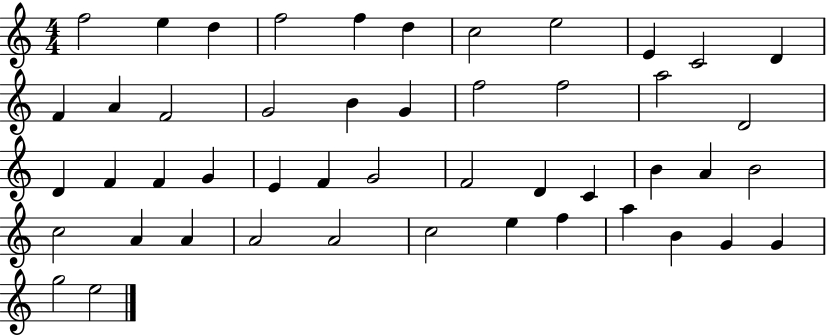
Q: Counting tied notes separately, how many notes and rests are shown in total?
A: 48